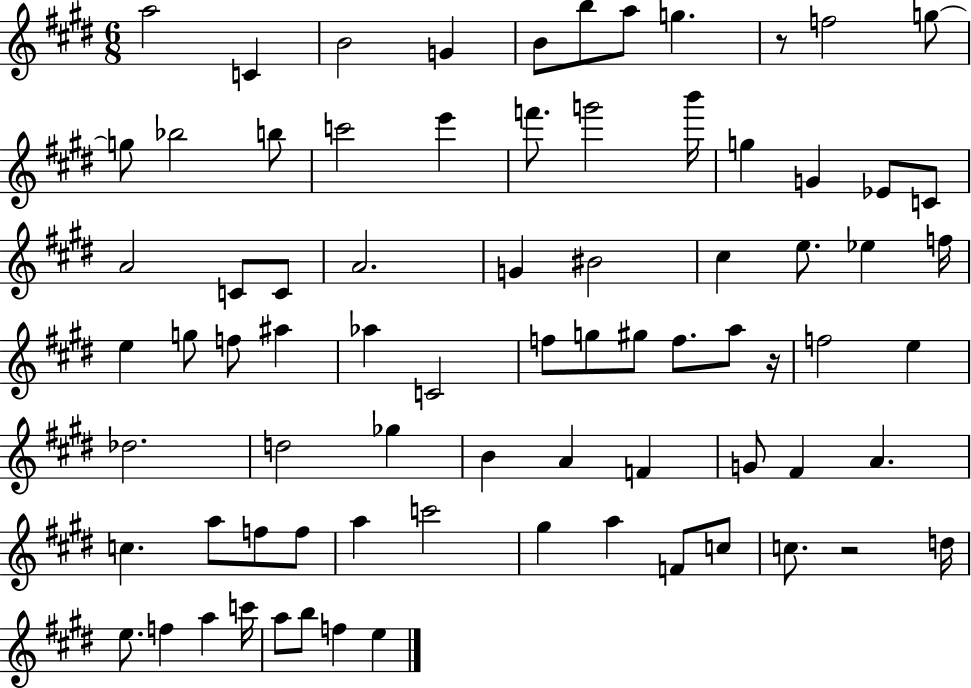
{
  \clef treble
  \numericTimeSignature
  \time 6/8
  \key e \major
  a''2 c'4 | b'2 g'4 | b'8 b''8 a''8 g''4. | r8 f''2 g''8~ | \break g''8 bes''2 b''8 | c'''2 e'''4 | f'''8. g'''2 b'''16 | g''4 g'4 ees'8 c'8 | \break a'2 c'8 c'8 | a'2. | g'4 bis'2 | cis''4 e''8. ees''4 f''16 | \break e''4 g''8 f''8 ais''4 | aes''4 c'2 | f''8 g''8 gis''8 f''8. a''8 r16 | f''2 e''4 | \break des''2. | d''2 ges''4 | b'4 a'4 f'4 | g'8 fis'4 a'4. | \break c''4. a''8 f''8 f''8 | a''4 c'''2 | gis''4 a''4 f'8 c''8 | c''8. r2 d''16 | \break e''8. f''4 a''4 c'''16 | a''8 b''8 f''4 e''4 | \bar "|."
}